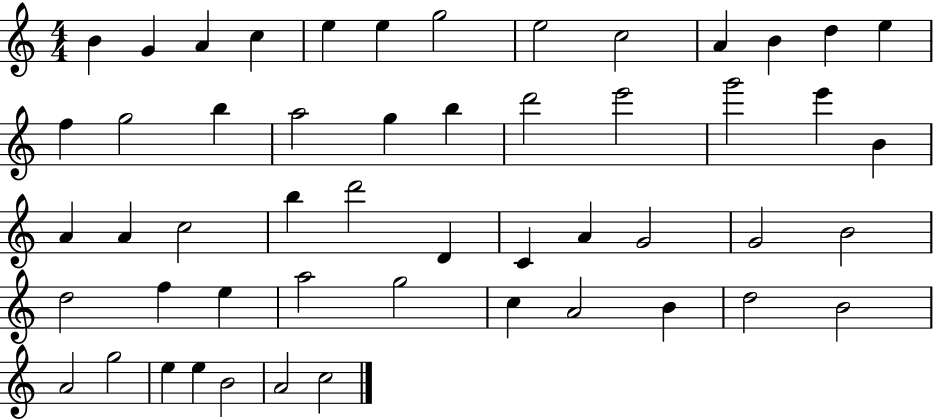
{
  \clef treble
  \numericTimeSignature
  \time 4/4
  \key c \major
  b'4 g'4 a'4 c''4 | e''4 e''4 g''2 | e''2 c''2 | a'4 b'4 d''4 e''4 | \break f''4 g''2 b''4 | a''2 g''4 b''4 | d'''2 e'''2 | g'''2 e'''4 b'4 | \break a'4 a'4 c''2 | b''4 d'''2 d'4 | c'4 a'4 g'2 | g'2 b'2 | \break d''2 f''4 e''4 | a''2 g''2 | c''4 a'2 b'4 | d''2 b'2 | \break a'2 g''2 | e''4 e''4 b'2 | a'2 c''2 | \bar "|."
}